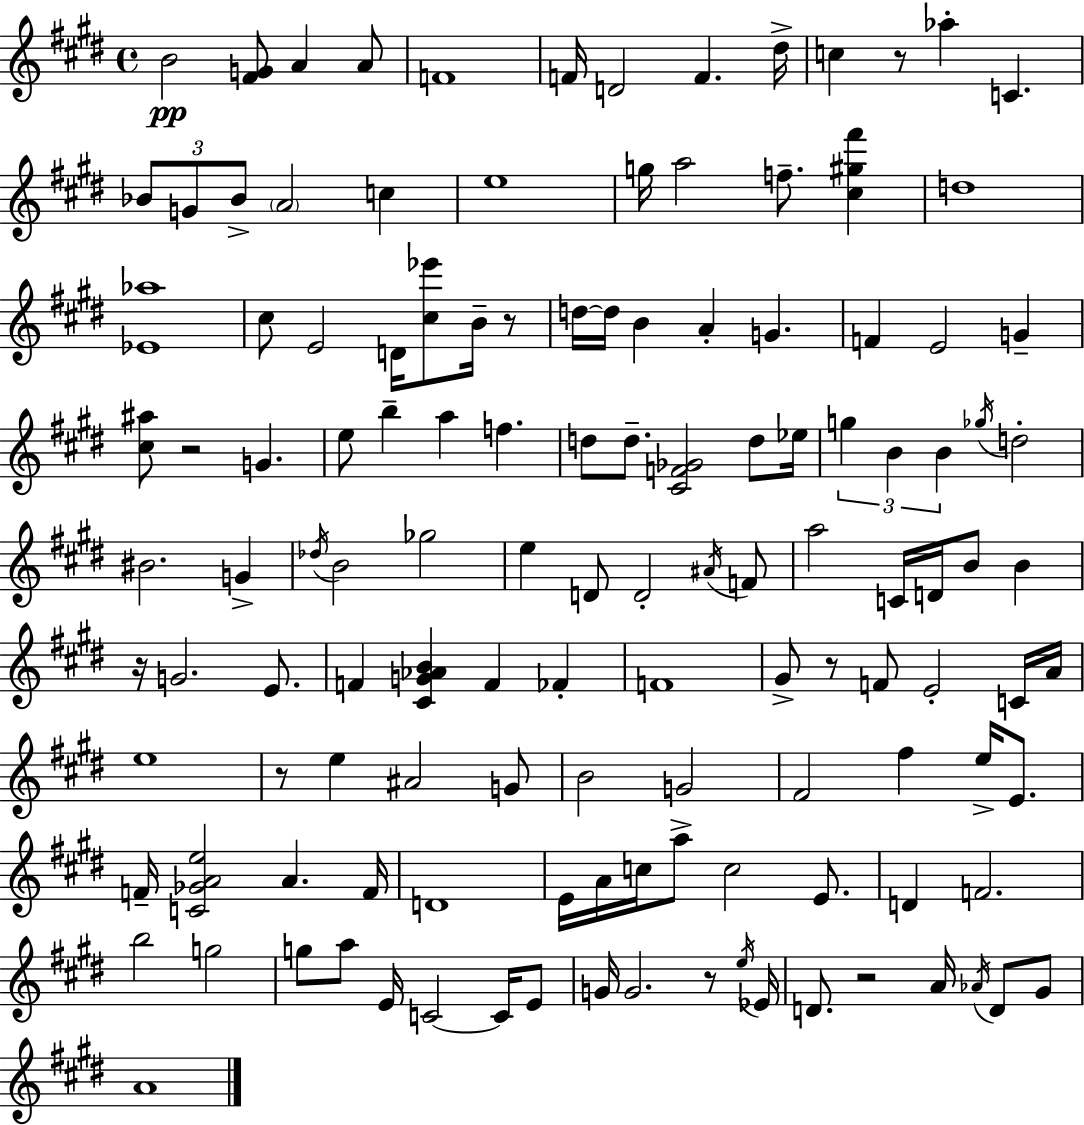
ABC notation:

X:1
T:
M:C
L:1/8
K:E
!pp!B4 [F=G] A2 A | =F8 | =F/2 =D4 =F3 !accent!^d/2 | =c2 z ._a2 =C3 |
(3_B =G !accent!_B A4 =c2 | e8 | =g/2 a4 !tenuto!=f3/2 [c^g^f']2 | =d8 |
[_E_a]8 | c E4 =D/2 [c_e'] !tenuto!B/2 z | =d/2- =d/2 B2 .A2 =G3 | =F2 E4 !tenuto!=G2 |
[c^a] z4 =G3 | e !tenuto!b2 a2 =f3 | =d !tenuto!=d3/2 [C=F_G]4 =d _e/2 | (3=g2 B2 B2 {/_g/2} .=d4 |
^B6 !accent!=G2 | {/_d/2} B4 _g4 | e2 =D .=D4 {/^A/2} =F | a4 =C/2 =D/2 B B2 |
z/2 =G6 E3/2 | =F2 [C=G_AB]2 =F2 ._F2 | =F8 | !accent!G z =F .E4 =C/2 A/2 |
e8 | z e2 ^A4 =G | B4 =G4 | F4 f2 !accent!e/2 E3/2 |
!tenuto!=F/2 [=C_GAe]4 A3 =F/2 | =D8 | E/2 A/2 =c/2 !accent!a =c4 E3/2 | =D2 =F6 |
b4 =g4 | =g a E/2 =C4- =C/2 E | =G/2 =G6 z {/e/2} _E/2 | =D3/2 z4 A/2 {/_A/2} =D G |
A8 |]